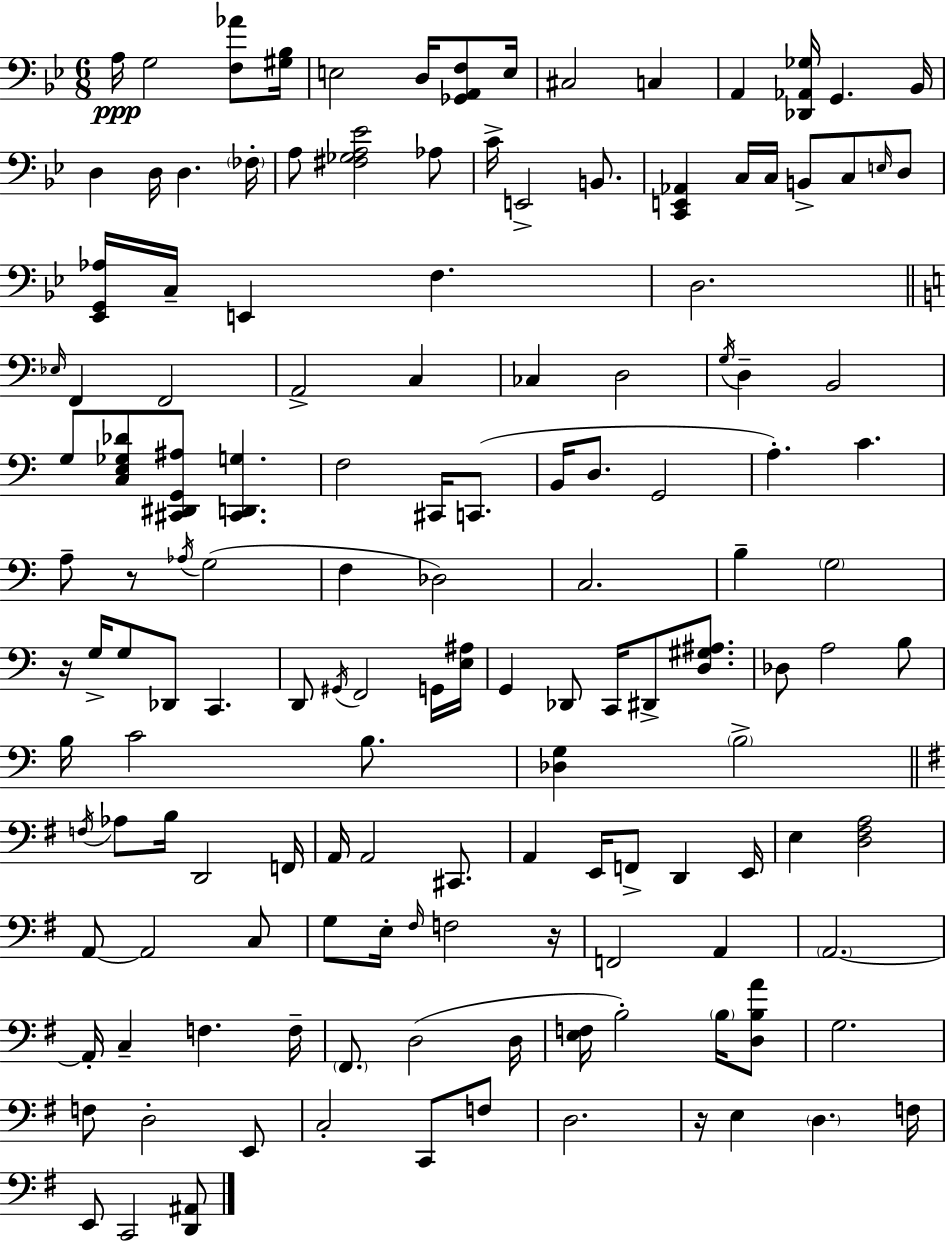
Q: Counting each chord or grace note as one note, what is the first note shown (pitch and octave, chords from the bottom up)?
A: A3